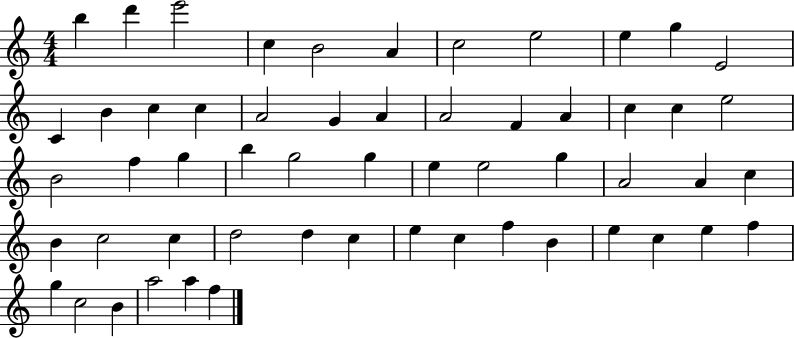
X:1
T:
M:4/4
L:1/8
K:C
b2 d'2 e'4 | c2 B4 A2 | c4 e4 | e2 g2 E4 |
C2 B2 c2 c2 | A4 G2 A2 | A4 F2 A2 | c2 c2 e4 |
B4 f2 g2 | b2 g4 g2 | e2 e4 g2 | A4 A2 c2 |
B2 c4 c2 | d4 d2 c2 | e2 c2 f2 B2 | e2 c2 e2 f2 |
g2 c4 B2 | a4 a2 f2 |]